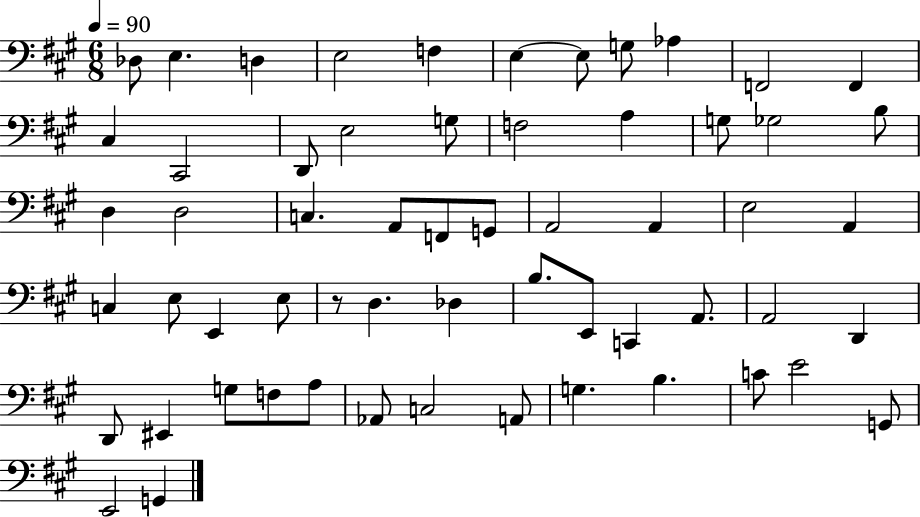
Db3/e E3/q. D3/q E3/h F3/q E3/q E3/e G3/e Ab3/q F2/h F2/q C#3/q C#2/h D2/e E3/h G3/e F3/h A3/q G3/e Gb3/h B3/e D3/q D3/h C3/q. A2/e F2/e G2/e A2/h A2/q E3/h A2/q C3/q E3/e E2/q E3/e R/e D3/q. Db3/q B3/e. E2/e C2/q A2/e. A2/h D2/q D2/e E#2/q G3/e F3/e A3/e Ab2/e C3/h A2/e G3/q. B3/q. C4/e E4/h G2/e E2/h G2/q